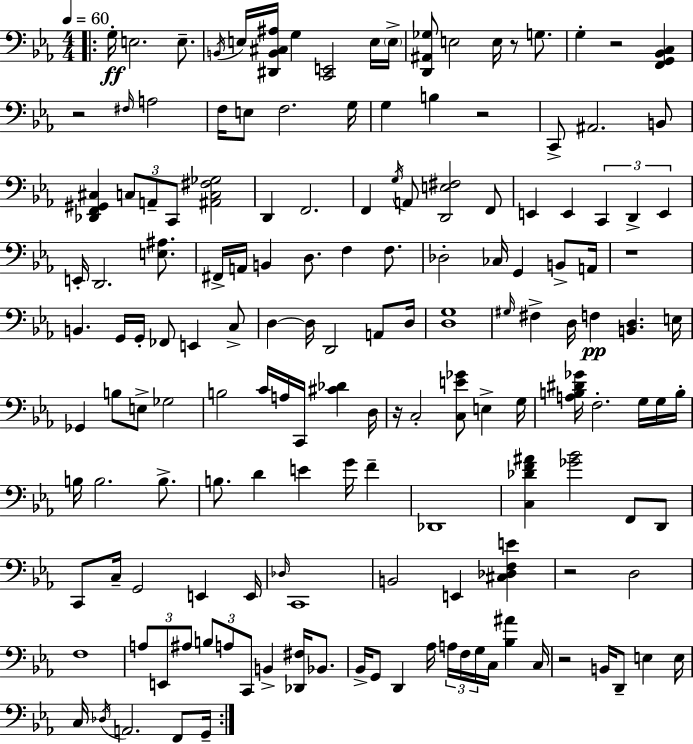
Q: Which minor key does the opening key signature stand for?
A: C minor